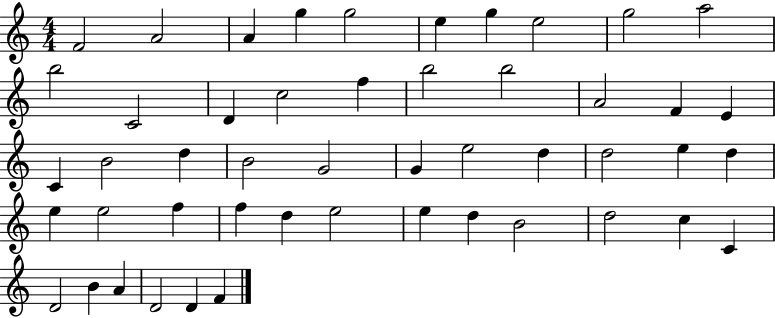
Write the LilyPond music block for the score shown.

{
  \clef treble
  \numericTimeSignature
  \time 4/4
  \key c \major
  f'2 a'2 | a'4 g''4 g''2 | e''4 g''4 e''2 | g''2 a''2 | \break b''2 c'2 | d'4 c''2 f''4 | b''2 b''2 | a'2 f'4 e'4 | \break c'4 b'2 d''4 | b'2 g'2 | g'4 e''2 d''4 | d''2 e''4 d''4 | \break e''4 e''2 f''4 | f''4 d''4 e''2 | e''4 d''4 b'2 | d''2 c''4 c'4 | \break d'2 b'4 a'4 | d'2 d'4 f'4 | \bar "|."
}